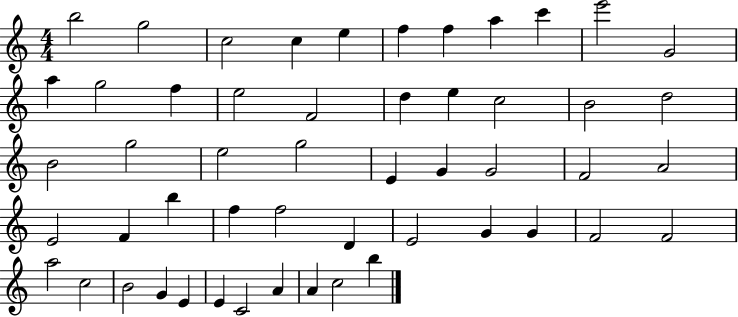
{
  \clef treble
  \numericTimeSignature
  \time 4/4
  \key c \major
  b''2 g''2 | c''2 c''4 e''4 | f''4 f''4 a''4 c'''4 | e'''2 g'2 | \break a''4 g''2 f''4 | e''2 f'2 | d''4 e''4 c''2 | b'2 d''2 | \break b'2 g''2 | e''2 g''2 | e'4 g'4 g'2 | f'2 a'2 | \break e'2 f'4 b''4 | f''4 f''2 d'4 | e'2 g'4 g'4 | f'2 f'2 | \break a''2 c''2 | b'2 g'4 e'4 | e'4 c'2 a'4 | a'4 c''2 b''4 | \break \bar "|."
}